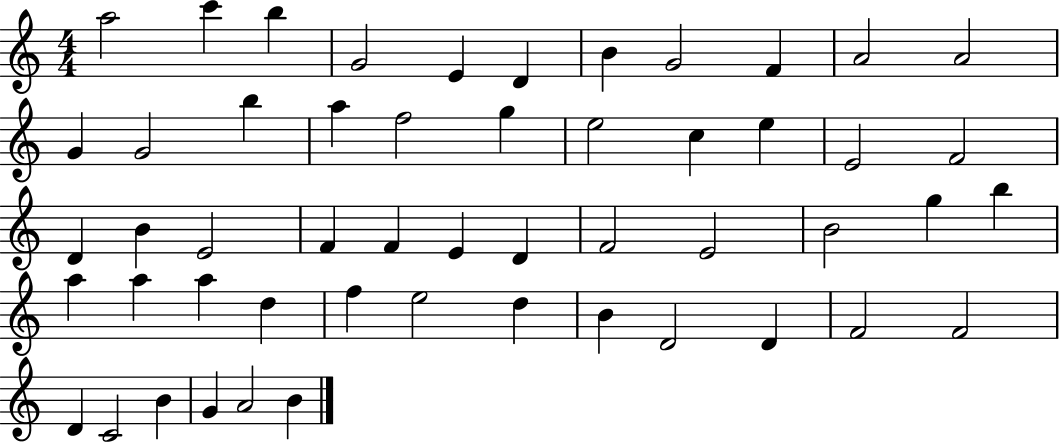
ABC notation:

X:1
T:
M:4/4
L:1/8
K:C
a4 c'2 b2 | G4 E2 D2 | B2 G4 F2 | A4 A4 |
G2 G4 b2 | a2 f4 g2 | e4 c2 e2 | E4 F4 |
D2 B2 E4 | F2 F2 E2 D2 | F4 E4 | B4 g2 b2 |
a2 a2 a2 d2 | f2 e4 d2 | B2 D4 D2 | F4 F4 |
D2 C4 B2 | G2 A4 B2 |]